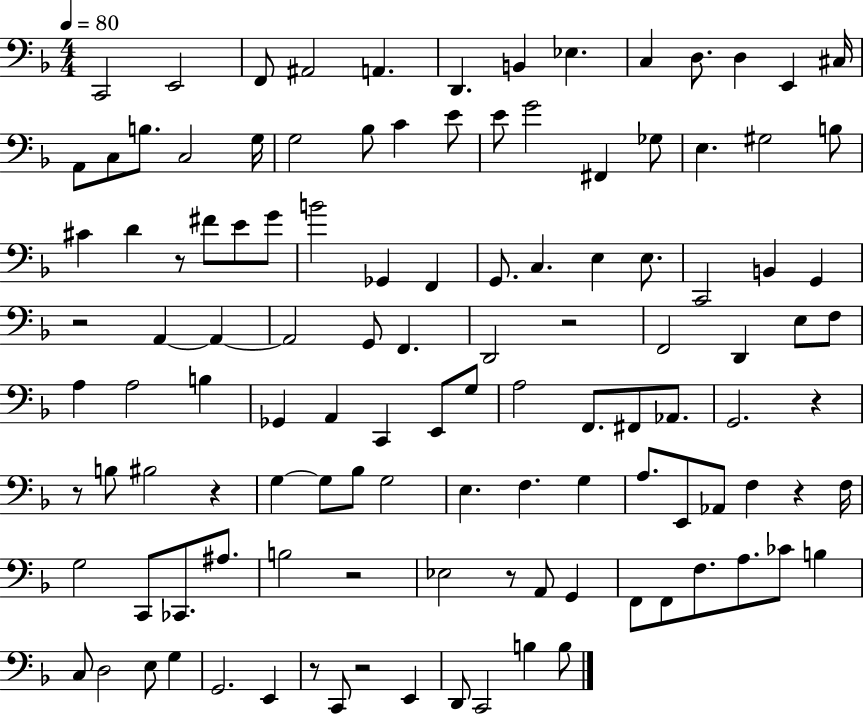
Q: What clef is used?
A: bass